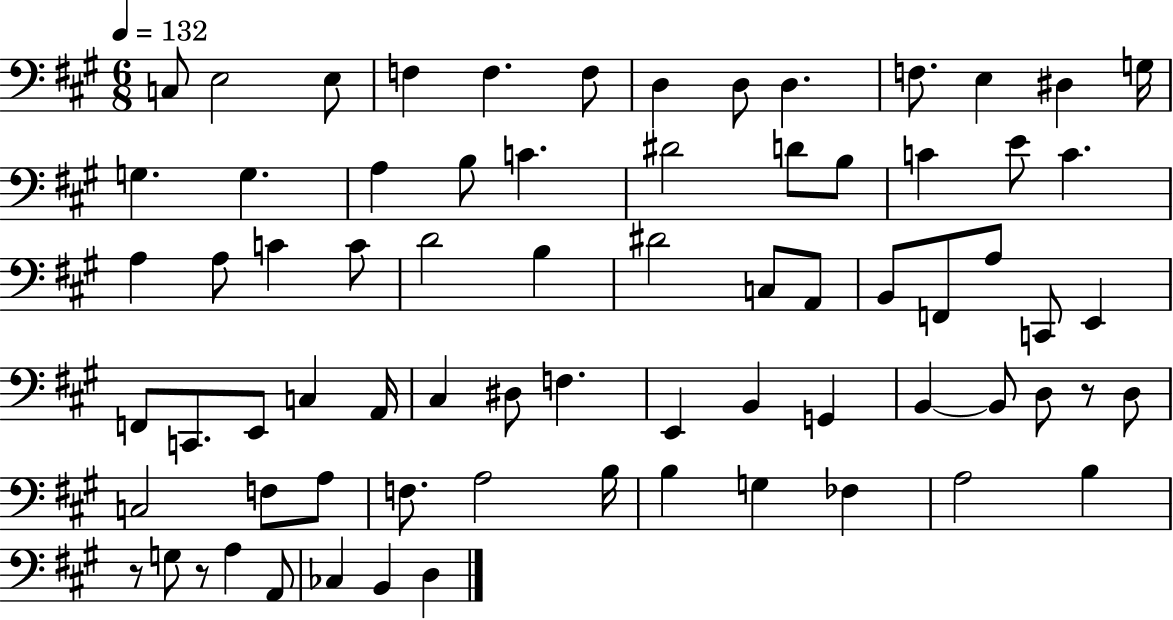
C3/e E3/h E3/e F3/q F3/q. F3/e D3/q D3/e D3/q. F3/e. E3/q D#3/q G3/s G3/q. G3/q. A3/q B3/e C4/q. D#4/h D4/e B3/e C4/q E4/e C4/q. A3/q A3/e C4/q C4/e D4/h B3/q D#4/h C3/e A2/e B2/e F2/e A3/e C2/e E2/q F2/e C2/e. E2/e C3/q A2/s C#3/q D#3/e F3/q. E2/q B2/q G2/q B2/q B2/e D3/e R/e D3/e C3/h F3/e A3/e F3/e. A3/h B3/s B3/q G3/q Fb3/q A3/h B3/q R/e G3/e R/e A3/q A2/e Cb3/q B2/q D3/q